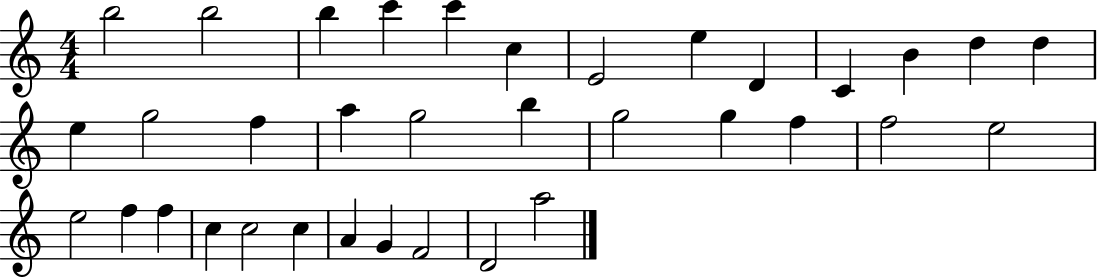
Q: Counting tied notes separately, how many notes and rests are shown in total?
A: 35